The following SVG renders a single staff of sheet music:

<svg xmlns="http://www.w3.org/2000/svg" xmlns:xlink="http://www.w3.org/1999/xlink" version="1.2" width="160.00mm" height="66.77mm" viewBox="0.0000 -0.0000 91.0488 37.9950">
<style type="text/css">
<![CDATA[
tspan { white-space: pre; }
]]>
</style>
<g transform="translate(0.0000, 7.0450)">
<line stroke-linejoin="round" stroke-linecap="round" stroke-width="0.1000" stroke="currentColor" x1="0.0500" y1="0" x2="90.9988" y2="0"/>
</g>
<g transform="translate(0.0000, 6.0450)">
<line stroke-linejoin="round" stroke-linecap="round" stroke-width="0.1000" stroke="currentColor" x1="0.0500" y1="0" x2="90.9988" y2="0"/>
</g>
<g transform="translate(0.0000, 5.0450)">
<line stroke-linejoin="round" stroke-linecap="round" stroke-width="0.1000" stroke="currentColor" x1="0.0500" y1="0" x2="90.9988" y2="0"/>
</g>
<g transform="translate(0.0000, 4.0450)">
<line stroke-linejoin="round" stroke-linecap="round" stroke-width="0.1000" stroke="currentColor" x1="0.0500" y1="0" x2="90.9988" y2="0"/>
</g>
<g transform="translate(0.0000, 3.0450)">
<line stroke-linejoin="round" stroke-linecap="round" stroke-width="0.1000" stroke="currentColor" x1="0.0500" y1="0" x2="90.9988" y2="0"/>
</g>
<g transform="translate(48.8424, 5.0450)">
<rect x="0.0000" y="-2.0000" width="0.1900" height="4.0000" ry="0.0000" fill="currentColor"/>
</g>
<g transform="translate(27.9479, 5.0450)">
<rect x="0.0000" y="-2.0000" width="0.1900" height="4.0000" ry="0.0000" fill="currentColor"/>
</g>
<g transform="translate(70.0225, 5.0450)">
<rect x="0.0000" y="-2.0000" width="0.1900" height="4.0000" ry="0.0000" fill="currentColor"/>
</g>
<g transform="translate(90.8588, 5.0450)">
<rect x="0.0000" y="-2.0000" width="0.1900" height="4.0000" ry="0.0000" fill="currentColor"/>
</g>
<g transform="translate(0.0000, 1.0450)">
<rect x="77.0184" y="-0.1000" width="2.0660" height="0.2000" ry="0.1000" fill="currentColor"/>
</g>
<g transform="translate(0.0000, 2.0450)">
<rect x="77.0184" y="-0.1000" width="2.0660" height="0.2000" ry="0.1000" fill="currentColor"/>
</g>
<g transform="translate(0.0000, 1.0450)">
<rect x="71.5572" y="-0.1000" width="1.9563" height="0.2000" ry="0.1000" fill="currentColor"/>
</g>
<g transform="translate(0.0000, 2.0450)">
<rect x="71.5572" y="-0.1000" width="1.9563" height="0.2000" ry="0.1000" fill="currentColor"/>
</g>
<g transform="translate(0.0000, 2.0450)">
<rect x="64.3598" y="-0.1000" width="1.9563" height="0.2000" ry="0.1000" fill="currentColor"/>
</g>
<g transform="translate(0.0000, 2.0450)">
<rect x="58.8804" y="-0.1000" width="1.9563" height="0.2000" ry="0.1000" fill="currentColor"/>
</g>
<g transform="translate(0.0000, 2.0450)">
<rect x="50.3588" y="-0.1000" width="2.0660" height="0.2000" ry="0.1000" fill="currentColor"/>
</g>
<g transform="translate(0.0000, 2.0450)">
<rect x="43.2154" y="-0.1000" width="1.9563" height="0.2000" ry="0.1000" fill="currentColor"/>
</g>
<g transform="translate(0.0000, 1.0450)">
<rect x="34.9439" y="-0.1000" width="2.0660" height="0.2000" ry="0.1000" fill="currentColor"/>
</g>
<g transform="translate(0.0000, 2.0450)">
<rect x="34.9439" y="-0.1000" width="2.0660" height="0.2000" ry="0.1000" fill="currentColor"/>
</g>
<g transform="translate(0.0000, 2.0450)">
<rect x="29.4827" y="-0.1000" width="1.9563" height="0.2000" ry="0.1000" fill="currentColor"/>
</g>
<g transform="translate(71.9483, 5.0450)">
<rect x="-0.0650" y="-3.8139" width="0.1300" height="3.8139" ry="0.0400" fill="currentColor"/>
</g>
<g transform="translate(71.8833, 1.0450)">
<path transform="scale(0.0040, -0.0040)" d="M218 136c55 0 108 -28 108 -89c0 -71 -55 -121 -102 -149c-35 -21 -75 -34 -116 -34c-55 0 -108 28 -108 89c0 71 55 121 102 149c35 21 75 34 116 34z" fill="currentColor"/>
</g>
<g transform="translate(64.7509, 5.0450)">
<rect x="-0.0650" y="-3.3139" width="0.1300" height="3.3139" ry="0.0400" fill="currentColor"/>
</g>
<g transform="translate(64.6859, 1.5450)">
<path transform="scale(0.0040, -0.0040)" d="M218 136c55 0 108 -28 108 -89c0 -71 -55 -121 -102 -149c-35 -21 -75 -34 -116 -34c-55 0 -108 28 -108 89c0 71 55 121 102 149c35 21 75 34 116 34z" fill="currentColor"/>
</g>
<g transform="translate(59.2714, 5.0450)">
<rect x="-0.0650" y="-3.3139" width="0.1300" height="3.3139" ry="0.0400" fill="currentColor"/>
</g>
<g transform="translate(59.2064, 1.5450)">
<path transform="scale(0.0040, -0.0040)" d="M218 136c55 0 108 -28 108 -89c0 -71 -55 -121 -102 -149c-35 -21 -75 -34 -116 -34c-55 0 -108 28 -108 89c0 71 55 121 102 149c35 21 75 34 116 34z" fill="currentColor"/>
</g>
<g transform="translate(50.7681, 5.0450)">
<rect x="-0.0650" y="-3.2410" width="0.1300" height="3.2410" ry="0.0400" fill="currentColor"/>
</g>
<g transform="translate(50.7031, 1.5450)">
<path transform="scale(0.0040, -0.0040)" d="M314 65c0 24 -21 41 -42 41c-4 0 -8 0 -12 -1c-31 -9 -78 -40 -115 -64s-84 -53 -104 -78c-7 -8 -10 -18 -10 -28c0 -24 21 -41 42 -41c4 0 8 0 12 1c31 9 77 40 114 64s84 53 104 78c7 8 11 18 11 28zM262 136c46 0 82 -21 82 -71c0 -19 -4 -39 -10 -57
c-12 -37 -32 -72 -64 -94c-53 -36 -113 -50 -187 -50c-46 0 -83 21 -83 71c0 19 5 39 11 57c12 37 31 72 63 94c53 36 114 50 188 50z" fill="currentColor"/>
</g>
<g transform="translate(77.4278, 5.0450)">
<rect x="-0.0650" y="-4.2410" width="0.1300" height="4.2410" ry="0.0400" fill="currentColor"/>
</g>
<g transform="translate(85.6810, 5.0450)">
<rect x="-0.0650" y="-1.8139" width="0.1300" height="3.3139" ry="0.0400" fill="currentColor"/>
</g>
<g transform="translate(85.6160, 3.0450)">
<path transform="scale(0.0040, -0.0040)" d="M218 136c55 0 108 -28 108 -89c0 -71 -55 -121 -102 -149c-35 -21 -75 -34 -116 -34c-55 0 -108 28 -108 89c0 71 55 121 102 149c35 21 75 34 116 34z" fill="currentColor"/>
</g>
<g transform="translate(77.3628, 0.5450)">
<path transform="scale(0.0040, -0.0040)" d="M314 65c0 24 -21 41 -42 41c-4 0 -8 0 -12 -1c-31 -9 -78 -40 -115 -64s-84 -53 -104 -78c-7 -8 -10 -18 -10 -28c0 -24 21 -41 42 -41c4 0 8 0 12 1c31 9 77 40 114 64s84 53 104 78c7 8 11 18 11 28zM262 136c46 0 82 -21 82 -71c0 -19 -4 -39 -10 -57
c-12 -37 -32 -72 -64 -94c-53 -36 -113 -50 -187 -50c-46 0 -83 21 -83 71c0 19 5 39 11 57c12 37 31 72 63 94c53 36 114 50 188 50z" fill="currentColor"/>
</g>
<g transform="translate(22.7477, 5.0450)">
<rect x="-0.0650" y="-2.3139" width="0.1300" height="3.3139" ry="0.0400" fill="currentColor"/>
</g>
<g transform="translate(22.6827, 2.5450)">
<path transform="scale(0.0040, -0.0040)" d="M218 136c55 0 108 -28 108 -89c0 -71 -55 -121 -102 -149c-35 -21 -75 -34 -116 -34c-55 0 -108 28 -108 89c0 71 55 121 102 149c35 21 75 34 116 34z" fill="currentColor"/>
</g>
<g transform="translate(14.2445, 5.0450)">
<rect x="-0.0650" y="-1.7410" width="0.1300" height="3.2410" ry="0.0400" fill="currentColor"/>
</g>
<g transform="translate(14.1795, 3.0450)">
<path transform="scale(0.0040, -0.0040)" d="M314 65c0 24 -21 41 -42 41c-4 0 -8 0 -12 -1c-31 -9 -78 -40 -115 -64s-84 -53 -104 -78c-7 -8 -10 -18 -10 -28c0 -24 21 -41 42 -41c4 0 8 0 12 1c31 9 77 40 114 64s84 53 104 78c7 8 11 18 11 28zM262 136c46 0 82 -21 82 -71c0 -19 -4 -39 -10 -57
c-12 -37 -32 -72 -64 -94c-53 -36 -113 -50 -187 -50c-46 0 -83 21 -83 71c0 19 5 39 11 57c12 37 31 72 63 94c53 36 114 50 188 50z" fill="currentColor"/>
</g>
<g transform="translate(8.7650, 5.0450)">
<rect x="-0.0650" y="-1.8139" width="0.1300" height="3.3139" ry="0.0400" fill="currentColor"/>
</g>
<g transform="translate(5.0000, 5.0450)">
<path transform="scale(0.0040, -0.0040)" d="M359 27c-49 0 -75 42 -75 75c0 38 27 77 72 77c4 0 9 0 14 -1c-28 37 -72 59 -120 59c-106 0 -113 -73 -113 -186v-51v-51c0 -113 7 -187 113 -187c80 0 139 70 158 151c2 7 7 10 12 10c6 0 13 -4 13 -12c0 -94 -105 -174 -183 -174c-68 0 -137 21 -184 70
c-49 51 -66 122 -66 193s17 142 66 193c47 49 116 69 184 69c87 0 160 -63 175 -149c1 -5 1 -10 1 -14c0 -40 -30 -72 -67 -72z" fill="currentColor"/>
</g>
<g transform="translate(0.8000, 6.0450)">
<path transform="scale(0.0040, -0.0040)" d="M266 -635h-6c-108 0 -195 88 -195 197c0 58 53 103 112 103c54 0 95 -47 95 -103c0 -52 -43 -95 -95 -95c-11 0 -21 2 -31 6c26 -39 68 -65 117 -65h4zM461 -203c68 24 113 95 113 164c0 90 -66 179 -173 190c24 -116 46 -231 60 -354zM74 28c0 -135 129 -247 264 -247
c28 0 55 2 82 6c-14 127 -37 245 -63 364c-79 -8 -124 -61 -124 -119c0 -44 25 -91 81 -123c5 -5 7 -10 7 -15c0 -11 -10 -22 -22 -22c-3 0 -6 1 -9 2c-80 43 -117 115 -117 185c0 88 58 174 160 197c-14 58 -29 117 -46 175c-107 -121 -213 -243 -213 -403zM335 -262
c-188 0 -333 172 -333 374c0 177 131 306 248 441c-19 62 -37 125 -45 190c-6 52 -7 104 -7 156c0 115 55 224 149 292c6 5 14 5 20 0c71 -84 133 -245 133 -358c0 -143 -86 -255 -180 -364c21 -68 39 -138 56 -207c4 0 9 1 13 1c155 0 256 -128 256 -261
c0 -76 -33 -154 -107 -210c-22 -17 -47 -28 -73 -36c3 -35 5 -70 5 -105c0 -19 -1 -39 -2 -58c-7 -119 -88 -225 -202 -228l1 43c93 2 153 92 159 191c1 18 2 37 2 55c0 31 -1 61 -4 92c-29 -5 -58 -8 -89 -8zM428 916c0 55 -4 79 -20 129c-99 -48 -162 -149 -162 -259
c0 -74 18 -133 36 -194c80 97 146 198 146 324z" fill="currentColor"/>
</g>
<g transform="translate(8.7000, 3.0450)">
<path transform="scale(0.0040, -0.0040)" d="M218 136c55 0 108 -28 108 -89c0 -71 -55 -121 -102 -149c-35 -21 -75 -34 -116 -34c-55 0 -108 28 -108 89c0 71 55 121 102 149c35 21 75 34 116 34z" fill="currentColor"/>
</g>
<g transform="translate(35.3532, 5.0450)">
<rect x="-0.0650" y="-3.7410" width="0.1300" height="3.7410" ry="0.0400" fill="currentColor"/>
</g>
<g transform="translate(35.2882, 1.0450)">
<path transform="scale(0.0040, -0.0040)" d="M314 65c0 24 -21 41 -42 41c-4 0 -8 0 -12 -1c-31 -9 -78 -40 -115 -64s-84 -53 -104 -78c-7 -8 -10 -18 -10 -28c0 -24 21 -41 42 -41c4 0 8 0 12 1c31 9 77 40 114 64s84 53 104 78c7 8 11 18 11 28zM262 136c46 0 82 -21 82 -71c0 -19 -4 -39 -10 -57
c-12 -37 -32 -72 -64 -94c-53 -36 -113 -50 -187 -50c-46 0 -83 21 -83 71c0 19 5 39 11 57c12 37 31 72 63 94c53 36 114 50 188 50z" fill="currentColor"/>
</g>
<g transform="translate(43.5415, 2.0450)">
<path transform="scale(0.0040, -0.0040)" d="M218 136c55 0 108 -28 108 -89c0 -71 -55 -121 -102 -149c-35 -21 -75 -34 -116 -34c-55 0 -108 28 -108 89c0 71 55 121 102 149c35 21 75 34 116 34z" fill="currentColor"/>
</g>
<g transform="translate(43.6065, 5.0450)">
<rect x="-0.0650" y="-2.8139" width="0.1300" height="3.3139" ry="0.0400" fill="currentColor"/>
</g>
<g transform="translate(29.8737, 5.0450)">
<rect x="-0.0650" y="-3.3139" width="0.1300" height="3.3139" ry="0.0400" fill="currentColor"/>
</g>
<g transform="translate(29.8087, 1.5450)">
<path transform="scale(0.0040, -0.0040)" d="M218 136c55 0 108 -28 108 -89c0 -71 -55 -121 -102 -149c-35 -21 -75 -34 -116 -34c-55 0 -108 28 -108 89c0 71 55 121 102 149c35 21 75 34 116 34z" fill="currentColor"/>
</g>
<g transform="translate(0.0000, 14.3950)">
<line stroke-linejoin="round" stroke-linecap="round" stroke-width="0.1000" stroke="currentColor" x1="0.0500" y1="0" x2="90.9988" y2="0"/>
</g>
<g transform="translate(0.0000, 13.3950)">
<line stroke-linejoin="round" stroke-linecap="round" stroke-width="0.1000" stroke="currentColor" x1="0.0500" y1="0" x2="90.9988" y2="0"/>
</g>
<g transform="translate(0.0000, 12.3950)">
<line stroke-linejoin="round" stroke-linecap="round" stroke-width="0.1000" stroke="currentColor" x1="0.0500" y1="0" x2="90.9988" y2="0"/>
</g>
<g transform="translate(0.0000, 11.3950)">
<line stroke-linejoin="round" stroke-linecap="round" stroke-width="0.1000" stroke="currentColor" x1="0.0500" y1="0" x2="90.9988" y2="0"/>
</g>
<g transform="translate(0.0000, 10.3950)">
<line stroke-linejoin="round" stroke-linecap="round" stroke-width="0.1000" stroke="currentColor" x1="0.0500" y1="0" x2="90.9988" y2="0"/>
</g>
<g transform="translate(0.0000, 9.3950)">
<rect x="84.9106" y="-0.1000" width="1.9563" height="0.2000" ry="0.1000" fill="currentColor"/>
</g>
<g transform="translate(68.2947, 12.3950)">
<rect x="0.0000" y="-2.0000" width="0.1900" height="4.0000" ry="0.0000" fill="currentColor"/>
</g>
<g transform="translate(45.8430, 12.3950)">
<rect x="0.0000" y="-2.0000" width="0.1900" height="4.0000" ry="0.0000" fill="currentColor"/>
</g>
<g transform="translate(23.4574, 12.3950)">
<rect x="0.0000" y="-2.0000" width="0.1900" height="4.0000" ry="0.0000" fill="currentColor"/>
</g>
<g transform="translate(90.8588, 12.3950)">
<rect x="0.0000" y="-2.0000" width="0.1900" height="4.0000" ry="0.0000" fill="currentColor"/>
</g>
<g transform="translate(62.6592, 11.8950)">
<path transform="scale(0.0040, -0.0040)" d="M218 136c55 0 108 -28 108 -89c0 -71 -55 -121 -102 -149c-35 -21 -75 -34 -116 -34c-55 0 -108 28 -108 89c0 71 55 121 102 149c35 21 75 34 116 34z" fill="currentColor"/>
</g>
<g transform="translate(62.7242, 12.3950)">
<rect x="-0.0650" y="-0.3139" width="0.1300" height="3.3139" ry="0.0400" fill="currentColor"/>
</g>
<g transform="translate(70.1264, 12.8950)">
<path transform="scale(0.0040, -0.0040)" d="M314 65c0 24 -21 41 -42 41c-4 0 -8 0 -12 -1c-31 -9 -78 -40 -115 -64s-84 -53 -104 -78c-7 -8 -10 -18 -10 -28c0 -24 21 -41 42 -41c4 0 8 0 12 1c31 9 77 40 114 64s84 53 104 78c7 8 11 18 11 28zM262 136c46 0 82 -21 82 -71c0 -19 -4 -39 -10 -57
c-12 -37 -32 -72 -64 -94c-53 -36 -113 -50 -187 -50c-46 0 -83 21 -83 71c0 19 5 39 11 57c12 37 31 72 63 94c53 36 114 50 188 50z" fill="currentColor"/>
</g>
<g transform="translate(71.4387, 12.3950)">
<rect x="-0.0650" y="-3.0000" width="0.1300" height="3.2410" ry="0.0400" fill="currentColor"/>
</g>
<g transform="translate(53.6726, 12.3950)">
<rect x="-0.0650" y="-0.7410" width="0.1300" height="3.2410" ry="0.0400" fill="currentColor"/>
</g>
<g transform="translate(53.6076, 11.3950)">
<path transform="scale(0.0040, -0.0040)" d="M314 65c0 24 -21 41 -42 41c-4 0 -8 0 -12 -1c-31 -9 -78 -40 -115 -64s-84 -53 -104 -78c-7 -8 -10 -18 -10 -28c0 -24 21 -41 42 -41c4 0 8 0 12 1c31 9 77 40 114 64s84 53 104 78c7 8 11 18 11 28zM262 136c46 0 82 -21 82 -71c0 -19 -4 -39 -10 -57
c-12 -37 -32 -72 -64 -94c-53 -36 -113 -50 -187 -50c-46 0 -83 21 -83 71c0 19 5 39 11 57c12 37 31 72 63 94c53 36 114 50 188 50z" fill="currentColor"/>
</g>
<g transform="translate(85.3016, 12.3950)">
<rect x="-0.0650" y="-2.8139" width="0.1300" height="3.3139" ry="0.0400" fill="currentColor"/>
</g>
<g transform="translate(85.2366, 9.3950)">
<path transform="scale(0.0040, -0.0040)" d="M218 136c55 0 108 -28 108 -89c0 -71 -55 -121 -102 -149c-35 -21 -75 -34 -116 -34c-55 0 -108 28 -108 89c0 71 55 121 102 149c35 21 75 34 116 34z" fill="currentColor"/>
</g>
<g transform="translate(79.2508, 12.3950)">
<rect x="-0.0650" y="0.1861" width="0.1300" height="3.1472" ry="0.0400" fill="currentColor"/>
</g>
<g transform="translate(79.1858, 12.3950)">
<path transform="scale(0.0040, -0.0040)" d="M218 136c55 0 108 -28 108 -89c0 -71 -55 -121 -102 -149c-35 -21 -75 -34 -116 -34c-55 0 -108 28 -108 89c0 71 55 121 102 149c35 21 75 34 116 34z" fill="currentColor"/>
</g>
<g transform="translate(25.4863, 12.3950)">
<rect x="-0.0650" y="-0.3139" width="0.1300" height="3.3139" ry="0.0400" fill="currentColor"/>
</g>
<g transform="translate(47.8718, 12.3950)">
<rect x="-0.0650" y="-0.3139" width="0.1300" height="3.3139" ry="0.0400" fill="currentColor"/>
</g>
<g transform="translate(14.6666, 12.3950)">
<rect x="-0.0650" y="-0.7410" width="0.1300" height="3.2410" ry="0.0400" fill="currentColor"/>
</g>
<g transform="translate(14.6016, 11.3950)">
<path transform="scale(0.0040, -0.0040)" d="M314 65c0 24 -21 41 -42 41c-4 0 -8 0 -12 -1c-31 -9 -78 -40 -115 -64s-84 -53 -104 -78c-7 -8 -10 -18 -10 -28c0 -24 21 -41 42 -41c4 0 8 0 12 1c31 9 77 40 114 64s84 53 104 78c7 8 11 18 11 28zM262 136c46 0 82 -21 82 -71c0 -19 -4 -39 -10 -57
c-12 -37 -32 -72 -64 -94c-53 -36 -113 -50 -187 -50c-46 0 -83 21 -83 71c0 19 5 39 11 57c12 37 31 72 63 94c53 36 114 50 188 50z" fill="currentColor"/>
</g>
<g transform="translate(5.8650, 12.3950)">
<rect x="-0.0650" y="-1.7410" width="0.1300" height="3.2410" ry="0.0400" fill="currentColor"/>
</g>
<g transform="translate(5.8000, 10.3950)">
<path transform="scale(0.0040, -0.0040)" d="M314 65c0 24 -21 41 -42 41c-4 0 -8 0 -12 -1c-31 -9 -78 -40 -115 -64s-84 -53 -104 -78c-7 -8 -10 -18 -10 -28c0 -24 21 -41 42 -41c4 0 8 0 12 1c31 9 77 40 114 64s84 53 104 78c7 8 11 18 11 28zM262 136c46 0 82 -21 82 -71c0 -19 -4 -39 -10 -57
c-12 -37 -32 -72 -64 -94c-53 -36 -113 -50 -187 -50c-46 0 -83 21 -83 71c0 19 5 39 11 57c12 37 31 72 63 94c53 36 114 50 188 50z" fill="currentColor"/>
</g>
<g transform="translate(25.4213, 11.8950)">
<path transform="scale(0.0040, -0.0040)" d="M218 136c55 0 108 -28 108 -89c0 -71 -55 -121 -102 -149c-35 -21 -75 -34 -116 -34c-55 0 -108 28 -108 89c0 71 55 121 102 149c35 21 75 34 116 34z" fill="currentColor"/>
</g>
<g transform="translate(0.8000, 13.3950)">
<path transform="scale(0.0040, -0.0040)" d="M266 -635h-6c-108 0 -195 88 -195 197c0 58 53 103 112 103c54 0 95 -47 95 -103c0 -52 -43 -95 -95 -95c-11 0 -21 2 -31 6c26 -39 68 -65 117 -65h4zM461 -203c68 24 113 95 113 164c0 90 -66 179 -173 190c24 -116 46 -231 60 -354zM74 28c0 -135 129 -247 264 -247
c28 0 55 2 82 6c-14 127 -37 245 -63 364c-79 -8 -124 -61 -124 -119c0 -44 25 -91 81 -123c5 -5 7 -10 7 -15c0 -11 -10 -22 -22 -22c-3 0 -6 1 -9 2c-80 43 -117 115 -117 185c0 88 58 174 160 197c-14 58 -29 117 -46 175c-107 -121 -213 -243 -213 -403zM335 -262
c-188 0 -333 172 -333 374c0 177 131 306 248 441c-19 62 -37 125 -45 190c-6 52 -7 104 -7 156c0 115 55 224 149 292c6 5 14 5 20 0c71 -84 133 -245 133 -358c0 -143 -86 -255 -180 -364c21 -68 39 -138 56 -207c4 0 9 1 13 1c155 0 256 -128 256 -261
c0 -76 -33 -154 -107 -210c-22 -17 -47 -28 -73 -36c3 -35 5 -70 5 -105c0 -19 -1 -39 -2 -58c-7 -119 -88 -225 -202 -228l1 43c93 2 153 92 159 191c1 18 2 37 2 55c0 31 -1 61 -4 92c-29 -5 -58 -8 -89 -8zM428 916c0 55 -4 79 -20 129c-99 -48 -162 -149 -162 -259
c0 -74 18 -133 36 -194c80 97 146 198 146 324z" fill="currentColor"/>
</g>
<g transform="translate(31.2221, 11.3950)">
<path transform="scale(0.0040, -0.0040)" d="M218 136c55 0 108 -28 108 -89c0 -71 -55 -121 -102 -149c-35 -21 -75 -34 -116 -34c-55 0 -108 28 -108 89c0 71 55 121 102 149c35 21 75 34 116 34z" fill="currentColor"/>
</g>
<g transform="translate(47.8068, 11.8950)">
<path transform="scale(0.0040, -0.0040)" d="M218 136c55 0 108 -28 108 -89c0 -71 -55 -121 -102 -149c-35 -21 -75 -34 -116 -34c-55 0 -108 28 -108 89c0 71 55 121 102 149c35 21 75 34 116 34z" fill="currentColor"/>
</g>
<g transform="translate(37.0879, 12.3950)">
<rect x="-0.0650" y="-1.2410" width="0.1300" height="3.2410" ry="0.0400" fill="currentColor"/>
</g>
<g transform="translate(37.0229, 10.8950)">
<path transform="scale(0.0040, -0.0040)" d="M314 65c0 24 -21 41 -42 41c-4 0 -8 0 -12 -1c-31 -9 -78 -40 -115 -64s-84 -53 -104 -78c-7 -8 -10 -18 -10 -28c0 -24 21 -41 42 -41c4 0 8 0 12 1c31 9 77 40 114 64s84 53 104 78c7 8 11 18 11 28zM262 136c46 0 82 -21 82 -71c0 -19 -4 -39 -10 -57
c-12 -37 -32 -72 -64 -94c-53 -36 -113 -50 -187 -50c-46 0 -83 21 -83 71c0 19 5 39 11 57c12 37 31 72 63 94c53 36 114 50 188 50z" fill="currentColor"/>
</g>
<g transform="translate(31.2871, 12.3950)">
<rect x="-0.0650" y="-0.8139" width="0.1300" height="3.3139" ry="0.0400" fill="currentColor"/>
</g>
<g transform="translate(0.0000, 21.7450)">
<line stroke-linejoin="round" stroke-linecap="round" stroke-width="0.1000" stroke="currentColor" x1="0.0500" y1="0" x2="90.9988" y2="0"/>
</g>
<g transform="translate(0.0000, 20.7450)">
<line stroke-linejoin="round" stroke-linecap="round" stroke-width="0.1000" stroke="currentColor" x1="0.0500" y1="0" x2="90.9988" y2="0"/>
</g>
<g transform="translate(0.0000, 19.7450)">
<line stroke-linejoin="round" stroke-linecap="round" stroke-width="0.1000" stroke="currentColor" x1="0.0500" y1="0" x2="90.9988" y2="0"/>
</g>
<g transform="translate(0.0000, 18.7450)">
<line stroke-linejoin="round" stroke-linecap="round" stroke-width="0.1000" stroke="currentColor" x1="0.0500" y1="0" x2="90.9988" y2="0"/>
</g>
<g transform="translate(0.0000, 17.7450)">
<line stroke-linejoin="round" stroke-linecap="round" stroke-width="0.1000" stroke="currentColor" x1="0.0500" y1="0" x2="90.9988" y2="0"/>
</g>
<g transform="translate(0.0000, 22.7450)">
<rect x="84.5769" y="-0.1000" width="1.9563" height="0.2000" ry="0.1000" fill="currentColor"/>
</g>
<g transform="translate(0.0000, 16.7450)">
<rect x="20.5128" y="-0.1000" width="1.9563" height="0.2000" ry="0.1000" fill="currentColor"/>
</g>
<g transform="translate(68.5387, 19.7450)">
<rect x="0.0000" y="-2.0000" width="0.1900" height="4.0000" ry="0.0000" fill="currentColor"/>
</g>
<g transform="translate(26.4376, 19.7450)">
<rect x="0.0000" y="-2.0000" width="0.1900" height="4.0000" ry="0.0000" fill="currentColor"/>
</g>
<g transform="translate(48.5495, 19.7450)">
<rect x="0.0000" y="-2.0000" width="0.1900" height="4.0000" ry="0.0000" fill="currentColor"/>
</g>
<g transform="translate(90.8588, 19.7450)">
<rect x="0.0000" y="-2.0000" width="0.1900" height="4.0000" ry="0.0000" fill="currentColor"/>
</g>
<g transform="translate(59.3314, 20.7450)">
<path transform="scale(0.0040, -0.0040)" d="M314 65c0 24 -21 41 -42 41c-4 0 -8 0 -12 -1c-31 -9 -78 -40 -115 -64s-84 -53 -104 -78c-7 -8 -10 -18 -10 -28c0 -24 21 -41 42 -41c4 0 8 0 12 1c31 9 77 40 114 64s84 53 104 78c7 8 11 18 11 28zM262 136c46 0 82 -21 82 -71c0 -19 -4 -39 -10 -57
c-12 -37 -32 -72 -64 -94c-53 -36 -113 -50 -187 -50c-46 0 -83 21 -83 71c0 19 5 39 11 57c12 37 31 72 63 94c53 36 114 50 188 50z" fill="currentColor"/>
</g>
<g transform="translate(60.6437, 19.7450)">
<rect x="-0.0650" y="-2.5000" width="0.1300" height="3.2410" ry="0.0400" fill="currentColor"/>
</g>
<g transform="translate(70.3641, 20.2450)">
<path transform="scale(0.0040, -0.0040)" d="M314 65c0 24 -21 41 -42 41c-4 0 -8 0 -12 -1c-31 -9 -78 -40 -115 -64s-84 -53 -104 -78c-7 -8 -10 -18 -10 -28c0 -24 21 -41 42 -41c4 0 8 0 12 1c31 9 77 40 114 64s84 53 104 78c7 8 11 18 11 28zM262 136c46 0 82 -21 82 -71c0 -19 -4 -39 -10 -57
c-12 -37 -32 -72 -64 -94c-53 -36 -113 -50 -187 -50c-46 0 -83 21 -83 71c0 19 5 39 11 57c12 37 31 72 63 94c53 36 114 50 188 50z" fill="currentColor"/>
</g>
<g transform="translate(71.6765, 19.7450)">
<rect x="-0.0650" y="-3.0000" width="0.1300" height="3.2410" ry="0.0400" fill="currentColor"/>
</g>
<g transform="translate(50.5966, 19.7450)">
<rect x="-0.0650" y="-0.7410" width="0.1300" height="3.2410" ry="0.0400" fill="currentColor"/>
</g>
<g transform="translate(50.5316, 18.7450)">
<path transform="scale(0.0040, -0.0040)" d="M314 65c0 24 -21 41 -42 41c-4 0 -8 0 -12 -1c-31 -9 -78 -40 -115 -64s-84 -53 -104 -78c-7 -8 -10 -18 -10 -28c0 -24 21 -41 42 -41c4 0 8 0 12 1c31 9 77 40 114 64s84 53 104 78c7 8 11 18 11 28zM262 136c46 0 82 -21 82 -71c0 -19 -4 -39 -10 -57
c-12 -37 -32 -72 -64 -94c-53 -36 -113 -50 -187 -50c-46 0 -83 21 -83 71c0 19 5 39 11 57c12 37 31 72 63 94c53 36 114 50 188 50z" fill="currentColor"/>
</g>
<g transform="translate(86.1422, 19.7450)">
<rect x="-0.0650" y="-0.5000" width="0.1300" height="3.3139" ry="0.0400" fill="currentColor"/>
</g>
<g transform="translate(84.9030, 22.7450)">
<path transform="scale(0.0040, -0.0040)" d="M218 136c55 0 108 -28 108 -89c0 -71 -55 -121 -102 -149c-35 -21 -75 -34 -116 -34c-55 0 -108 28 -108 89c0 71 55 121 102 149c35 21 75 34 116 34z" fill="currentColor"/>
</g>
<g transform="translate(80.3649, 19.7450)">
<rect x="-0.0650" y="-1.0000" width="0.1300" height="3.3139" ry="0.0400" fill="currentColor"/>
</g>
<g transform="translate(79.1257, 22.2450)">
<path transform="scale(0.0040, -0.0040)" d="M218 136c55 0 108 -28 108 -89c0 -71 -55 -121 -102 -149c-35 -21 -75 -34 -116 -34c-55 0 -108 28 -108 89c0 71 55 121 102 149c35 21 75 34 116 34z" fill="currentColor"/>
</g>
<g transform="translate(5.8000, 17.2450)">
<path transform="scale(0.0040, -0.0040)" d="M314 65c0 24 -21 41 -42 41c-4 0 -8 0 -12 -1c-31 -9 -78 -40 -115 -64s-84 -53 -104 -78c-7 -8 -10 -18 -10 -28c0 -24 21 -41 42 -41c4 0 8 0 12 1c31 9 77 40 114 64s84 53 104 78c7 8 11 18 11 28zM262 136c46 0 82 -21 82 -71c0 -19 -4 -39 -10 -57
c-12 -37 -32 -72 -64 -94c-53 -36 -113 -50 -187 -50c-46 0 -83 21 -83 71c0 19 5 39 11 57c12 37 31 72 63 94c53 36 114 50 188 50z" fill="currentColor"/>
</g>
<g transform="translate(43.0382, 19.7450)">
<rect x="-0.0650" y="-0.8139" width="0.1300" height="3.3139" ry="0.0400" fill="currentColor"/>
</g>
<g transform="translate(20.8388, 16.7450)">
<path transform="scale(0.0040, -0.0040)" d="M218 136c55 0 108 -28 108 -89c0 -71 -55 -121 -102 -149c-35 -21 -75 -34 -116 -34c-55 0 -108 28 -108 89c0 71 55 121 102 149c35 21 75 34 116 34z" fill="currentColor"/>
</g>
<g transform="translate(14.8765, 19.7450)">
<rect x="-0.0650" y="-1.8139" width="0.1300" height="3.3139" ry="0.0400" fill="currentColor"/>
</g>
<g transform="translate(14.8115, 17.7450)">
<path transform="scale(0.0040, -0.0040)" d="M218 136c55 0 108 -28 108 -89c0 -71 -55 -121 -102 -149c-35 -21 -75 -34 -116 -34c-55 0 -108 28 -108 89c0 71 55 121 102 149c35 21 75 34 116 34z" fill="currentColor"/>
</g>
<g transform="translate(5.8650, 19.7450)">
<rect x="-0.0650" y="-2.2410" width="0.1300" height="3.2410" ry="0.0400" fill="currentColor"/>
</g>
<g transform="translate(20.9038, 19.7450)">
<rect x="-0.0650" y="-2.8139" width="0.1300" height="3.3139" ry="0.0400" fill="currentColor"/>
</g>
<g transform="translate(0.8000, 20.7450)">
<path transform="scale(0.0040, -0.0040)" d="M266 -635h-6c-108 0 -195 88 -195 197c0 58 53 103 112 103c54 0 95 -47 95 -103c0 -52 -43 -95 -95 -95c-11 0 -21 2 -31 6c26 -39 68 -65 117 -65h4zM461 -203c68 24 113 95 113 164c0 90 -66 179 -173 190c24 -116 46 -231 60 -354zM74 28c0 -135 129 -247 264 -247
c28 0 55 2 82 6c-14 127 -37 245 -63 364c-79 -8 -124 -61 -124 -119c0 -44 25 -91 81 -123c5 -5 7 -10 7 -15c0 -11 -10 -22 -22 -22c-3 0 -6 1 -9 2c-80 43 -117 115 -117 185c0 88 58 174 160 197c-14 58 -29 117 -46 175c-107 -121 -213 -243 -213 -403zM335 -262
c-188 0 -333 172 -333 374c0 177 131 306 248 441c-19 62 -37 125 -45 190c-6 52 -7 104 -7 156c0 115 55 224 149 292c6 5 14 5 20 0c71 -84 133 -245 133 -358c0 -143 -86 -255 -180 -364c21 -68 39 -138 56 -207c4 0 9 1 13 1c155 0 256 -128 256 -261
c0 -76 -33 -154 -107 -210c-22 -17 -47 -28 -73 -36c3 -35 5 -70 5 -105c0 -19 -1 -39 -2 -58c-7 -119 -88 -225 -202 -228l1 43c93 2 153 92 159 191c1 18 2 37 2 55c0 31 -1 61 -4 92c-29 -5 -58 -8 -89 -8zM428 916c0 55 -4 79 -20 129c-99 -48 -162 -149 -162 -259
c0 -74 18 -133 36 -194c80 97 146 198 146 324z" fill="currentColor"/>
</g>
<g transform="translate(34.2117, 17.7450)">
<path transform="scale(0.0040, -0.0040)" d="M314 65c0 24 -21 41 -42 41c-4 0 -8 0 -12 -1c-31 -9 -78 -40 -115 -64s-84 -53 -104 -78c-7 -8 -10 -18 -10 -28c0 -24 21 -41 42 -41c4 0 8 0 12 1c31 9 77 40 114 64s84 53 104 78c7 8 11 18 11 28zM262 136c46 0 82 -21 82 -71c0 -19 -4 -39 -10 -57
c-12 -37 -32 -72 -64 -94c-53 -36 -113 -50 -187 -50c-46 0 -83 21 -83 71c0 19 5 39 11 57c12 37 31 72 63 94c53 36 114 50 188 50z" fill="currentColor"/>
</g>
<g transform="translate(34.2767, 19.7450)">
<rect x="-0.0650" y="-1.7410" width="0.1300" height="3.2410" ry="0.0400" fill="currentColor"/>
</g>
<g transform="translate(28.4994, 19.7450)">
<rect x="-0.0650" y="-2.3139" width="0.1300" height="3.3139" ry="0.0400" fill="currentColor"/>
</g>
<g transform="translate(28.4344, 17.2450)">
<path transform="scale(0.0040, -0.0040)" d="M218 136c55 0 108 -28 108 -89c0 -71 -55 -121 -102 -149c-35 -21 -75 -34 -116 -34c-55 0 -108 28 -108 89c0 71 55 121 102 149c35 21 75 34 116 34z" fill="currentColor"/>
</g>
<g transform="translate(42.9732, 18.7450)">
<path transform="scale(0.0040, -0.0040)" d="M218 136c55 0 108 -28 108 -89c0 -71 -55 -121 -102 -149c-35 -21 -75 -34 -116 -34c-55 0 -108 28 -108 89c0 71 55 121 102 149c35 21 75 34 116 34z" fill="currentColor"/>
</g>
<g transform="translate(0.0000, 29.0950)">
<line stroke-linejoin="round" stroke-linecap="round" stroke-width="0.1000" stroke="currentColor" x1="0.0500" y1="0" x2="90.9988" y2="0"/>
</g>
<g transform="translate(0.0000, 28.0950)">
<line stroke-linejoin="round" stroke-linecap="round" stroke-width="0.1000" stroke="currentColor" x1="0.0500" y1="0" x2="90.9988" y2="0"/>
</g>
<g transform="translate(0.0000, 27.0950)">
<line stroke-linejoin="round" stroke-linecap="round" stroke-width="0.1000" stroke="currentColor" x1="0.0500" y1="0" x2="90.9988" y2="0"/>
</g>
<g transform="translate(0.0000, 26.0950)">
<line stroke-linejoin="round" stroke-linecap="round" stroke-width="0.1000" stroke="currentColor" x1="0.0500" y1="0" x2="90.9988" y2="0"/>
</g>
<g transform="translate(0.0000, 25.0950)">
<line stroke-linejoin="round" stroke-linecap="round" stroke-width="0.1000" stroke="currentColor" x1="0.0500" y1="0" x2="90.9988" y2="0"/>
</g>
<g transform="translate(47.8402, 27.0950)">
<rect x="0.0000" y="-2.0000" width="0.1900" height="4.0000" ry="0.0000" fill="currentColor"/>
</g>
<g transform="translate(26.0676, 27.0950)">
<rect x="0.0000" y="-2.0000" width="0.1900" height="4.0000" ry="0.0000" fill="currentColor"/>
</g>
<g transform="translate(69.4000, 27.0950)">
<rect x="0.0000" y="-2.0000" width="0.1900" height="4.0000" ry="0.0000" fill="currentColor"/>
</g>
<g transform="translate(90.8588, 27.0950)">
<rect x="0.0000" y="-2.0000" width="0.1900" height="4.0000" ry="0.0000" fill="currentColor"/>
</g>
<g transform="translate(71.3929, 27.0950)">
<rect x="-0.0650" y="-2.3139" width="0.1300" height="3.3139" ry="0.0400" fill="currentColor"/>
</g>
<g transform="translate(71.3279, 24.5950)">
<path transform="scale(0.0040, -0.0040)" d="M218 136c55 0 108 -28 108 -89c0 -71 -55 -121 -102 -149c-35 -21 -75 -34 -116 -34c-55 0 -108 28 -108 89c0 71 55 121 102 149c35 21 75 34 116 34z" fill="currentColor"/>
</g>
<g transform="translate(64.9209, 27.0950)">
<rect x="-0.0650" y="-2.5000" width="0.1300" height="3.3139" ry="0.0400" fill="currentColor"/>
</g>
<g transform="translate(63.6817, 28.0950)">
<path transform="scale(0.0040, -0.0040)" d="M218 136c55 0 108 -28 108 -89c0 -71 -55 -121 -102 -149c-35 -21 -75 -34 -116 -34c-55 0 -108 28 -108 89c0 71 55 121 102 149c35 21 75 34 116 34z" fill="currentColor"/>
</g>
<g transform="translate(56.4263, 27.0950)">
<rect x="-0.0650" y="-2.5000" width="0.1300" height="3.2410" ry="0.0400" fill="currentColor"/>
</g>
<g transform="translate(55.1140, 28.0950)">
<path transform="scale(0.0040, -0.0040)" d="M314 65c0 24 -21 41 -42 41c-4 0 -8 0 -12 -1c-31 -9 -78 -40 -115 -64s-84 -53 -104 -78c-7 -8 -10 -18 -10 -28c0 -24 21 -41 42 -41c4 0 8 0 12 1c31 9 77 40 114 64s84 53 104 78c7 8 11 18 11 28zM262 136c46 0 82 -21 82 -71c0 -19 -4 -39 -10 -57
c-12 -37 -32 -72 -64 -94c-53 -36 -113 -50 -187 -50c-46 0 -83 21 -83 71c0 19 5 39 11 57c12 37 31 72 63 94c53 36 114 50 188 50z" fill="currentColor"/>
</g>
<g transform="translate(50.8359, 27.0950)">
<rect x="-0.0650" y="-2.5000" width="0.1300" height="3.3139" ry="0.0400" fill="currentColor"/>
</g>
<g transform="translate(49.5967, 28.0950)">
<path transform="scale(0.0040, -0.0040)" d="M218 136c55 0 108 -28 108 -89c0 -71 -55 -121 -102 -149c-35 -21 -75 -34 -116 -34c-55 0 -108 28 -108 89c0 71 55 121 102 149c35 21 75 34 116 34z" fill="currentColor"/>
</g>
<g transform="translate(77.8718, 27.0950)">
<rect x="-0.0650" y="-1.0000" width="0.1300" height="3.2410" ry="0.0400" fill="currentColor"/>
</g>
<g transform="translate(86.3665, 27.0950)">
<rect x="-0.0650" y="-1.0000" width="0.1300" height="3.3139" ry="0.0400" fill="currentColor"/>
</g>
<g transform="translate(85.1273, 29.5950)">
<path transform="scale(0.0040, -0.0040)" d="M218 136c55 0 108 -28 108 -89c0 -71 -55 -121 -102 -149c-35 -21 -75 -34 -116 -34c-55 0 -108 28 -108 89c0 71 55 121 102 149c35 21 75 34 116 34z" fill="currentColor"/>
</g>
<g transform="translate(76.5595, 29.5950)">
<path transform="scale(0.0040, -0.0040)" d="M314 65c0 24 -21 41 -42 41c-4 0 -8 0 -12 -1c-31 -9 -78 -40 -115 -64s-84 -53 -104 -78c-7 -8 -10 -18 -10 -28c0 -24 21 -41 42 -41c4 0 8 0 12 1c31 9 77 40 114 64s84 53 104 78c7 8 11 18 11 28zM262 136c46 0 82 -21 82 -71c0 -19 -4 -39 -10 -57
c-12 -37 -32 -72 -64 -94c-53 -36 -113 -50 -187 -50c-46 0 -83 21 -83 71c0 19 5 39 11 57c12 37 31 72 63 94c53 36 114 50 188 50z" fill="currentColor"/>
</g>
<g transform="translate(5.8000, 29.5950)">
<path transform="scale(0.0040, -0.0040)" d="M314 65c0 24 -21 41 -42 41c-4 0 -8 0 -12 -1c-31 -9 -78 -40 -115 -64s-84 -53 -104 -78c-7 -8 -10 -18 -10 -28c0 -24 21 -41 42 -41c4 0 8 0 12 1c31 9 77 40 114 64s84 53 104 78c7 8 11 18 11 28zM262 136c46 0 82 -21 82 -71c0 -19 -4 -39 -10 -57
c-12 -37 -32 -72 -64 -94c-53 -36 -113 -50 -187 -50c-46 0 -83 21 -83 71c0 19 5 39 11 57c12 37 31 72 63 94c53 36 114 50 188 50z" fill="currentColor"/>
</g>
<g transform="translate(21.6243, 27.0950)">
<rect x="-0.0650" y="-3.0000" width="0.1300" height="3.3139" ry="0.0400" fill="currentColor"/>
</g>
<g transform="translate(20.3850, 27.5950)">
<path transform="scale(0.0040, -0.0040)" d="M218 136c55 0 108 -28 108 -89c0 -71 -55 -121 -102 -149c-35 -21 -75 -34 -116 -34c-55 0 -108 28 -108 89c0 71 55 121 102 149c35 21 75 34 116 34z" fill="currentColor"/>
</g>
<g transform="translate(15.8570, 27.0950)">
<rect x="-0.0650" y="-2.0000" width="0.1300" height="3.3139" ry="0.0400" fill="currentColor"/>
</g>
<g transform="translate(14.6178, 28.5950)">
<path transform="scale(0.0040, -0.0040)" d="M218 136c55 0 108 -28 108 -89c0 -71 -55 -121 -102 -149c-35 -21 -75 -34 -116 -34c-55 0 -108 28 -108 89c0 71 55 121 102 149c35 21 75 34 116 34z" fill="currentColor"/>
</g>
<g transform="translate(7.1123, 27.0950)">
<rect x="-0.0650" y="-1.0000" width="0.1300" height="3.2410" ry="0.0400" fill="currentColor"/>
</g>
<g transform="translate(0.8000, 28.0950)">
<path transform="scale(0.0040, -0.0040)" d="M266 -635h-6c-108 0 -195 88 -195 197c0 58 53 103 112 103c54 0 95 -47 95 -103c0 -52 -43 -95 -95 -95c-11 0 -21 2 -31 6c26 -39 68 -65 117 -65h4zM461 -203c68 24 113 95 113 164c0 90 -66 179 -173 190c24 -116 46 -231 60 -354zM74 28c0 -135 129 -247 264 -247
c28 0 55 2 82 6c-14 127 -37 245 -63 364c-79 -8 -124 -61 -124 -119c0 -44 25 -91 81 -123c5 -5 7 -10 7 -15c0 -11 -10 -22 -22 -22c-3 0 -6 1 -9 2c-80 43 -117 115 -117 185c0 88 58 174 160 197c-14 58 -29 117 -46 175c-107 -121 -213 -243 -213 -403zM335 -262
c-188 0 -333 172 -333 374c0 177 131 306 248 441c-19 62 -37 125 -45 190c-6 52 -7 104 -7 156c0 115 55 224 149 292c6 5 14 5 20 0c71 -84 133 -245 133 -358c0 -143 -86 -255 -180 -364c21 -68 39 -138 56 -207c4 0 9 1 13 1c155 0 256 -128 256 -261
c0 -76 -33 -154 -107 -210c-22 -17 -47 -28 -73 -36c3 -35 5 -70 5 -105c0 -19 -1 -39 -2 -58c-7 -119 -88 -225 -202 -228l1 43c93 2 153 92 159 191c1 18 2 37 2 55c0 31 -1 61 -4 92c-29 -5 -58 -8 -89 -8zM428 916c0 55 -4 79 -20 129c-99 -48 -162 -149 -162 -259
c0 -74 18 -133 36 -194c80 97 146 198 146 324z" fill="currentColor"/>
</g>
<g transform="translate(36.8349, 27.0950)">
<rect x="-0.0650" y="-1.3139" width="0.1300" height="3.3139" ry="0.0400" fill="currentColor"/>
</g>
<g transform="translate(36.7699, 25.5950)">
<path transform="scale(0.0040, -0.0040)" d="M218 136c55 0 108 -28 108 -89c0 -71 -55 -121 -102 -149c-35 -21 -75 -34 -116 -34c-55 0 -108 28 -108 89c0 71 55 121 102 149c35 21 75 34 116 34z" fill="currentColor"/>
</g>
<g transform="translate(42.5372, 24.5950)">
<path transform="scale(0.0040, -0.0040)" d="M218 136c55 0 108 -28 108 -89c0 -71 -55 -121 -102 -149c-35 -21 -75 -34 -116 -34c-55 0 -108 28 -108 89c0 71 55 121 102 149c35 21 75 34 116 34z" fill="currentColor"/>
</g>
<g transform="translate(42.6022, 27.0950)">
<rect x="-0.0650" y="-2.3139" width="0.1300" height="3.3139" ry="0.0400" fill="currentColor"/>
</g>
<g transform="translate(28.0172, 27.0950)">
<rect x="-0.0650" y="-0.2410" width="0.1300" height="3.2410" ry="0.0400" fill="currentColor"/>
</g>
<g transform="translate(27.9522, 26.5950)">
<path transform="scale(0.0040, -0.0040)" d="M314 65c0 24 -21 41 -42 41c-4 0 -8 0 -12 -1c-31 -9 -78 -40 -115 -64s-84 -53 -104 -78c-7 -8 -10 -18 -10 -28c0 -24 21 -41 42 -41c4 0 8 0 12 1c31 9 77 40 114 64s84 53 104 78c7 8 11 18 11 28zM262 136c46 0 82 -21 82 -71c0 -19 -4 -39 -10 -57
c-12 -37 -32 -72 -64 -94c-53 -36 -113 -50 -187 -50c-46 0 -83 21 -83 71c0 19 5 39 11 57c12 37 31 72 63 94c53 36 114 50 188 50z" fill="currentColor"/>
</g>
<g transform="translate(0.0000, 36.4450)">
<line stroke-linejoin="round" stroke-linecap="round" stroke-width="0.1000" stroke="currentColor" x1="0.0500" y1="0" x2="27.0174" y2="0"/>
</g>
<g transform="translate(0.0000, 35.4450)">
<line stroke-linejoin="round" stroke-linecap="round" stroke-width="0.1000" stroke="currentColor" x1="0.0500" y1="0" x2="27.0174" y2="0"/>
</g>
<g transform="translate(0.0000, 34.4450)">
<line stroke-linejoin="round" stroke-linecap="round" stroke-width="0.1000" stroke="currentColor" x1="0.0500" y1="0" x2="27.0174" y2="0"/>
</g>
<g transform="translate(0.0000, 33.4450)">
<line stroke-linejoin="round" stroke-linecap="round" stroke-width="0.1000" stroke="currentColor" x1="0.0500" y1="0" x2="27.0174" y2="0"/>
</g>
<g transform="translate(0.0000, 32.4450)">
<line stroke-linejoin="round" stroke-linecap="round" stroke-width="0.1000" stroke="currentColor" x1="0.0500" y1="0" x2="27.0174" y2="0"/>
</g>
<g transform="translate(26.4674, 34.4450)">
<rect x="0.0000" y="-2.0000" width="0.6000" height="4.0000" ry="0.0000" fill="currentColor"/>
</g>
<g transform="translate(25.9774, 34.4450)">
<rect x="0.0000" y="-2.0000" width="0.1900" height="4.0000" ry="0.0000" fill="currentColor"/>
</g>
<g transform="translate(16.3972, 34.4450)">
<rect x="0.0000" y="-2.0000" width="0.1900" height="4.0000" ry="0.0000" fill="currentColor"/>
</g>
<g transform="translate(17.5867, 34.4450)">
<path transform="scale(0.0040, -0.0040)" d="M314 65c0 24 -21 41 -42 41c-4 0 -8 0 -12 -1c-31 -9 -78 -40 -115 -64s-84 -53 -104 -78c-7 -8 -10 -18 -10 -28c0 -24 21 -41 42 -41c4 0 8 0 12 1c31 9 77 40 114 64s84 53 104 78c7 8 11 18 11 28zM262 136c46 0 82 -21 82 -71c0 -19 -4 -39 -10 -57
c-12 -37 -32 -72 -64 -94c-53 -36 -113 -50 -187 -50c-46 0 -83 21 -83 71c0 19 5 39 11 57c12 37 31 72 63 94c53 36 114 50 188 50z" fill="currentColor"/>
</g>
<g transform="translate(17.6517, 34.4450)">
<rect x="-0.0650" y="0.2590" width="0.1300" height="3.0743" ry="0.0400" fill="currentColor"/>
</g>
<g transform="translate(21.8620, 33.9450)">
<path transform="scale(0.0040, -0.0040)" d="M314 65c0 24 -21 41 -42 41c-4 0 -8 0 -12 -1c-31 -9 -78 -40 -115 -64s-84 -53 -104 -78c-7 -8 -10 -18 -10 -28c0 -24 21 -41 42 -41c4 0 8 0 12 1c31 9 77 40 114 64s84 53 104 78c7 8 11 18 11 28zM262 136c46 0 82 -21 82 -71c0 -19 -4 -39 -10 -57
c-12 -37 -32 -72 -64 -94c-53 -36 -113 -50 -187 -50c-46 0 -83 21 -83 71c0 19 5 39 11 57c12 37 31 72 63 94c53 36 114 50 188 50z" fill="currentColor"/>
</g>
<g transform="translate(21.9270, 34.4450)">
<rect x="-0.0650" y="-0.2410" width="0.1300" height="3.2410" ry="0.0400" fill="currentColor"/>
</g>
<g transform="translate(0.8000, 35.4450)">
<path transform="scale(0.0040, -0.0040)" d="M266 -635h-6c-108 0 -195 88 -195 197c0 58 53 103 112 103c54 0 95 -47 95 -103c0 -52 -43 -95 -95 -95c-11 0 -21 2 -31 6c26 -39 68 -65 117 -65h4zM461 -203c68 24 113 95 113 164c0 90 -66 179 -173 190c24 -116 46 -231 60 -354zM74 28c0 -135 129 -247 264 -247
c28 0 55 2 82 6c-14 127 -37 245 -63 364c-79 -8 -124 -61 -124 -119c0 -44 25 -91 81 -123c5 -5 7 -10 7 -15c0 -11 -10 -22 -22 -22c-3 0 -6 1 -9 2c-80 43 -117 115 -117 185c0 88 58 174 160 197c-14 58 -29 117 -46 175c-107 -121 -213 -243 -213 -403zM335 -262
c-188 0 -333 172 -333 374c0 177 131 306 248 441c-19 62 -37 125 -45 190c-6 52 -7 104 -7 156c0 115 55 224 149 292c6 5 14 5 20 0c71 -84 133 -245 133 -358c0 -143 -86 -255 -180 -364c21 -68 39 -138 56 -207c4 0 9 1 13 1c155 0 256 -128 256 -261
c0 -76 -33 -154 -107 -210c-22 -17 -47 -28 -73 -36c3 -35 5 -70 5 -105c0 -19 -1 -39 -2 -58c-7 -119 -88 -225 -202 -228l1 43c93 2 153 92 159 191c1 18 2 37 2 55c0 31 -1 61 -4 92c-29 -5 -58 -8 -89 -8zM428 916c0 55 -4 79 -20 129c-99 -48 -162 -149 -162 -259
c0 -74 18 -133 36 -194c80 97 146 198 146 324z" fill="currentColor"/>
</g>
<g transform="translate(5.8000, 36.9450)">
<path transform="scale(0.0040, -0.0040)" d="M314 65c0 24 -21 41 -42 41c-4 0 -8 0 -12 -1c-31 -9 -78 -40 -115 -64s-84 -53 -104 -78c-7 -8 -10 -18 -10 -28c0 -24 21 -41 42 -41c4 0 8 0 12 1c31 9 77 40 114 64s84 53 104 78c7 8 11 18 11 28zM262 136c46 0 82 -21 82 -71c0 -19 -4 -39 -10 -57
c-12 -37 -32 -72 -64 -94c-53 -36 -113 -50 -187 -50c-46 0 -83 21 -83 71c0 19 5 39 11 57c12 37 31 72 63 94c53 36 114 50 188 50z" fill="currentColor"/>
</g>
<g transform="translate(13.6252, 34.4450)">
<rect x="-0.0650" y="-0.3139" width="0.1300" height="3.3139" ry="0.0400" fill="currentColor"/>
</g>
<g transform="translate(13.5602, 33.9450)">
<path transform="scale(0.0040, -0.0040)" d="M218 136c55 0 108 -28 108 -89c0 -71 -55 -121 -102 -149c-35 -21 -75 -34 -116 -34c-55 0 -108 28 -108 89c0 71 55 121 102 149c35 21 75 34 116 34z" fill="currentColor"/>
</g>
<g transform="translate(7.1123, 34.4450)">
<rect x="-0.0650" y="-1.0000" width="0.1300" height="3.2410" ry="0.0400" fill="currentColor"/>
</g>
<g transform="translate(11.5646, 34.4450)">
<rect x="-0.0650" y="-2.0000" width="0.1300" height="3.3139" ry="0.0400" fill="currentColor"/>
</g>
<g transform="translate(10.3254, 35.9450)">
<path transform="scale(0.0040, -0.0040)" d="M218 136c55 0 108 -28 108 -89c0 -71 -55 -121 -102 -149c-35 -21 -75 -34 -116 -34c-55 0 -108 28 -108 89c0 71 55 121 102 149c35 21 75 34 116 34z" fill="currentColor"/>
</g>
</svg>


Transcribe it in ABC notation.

X:1
T:
M:C
L:1/8
K:C
f2 f4 g2 | b2 c'4 a2 | b4 b2 b2 | c'2 d'4 f2 |
f4 d4 | c2 d2 e4 | c2 d4 c2 | A4 B2 a2 |
g4 f2 a2 | g2 f4 d2 | d4 G4 | A4 D2 C2 |
D4 F2 A2 | c4 e2 g2 | G2 G4 G2 | g2 D4 D2 |
D4 F2 c2 | B4 c4 |]